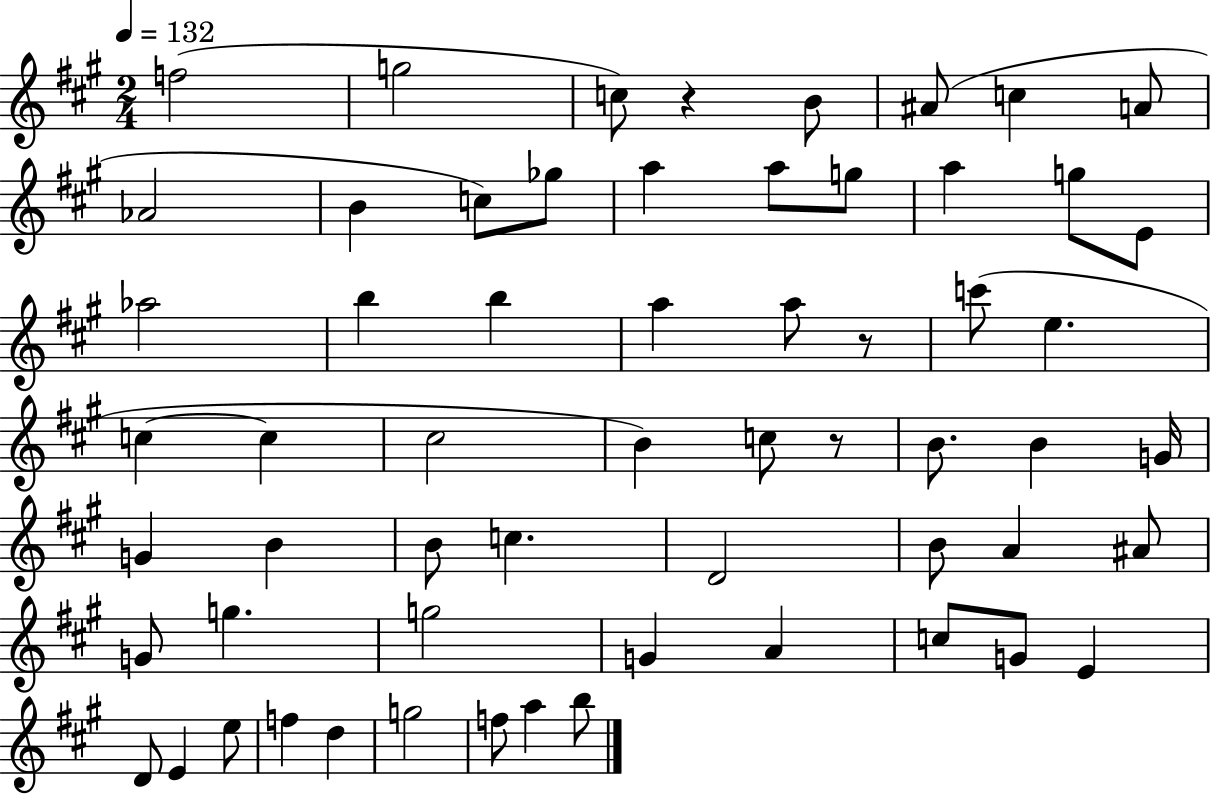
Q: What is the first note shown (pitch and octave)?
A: F5